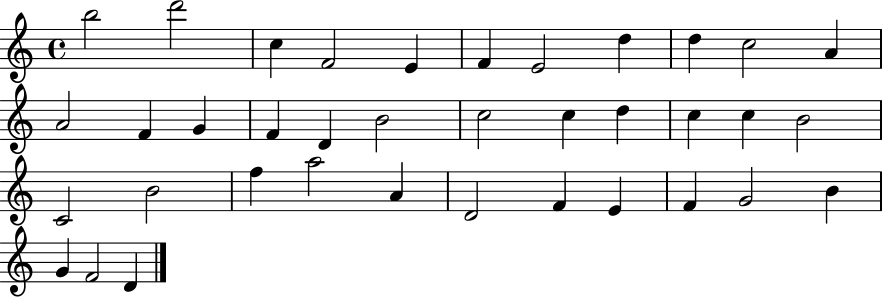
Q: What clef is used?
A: treble